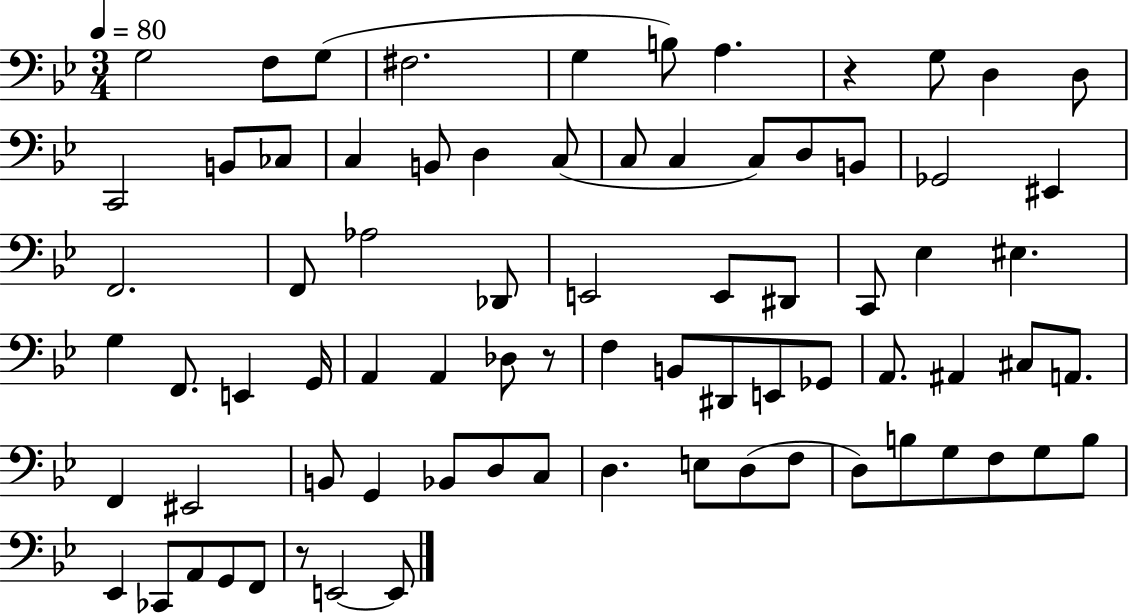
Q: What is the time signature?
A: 3/4